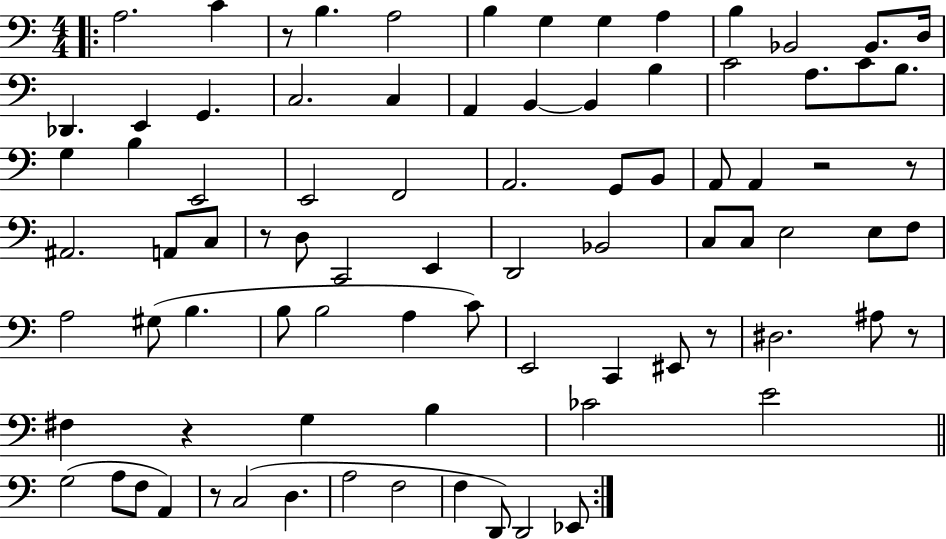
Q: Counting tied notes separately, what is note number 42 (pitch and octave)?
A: D2